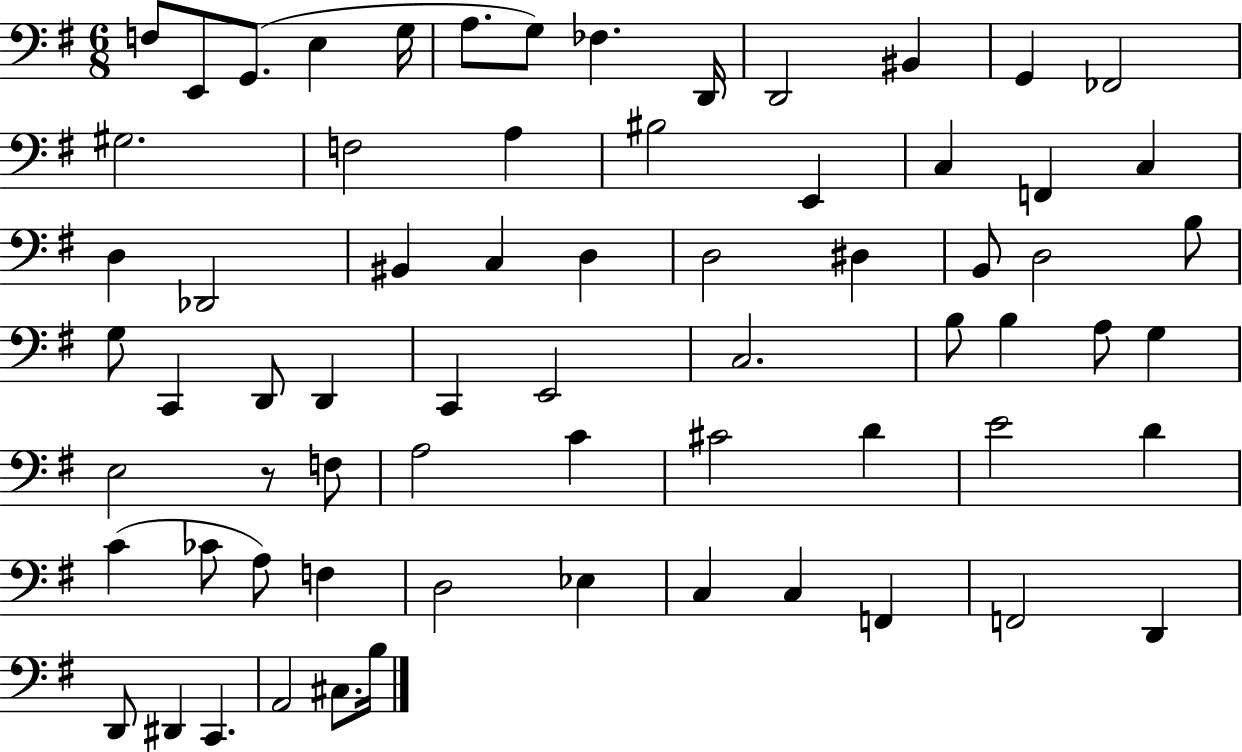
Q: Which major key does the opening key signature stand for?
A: G major